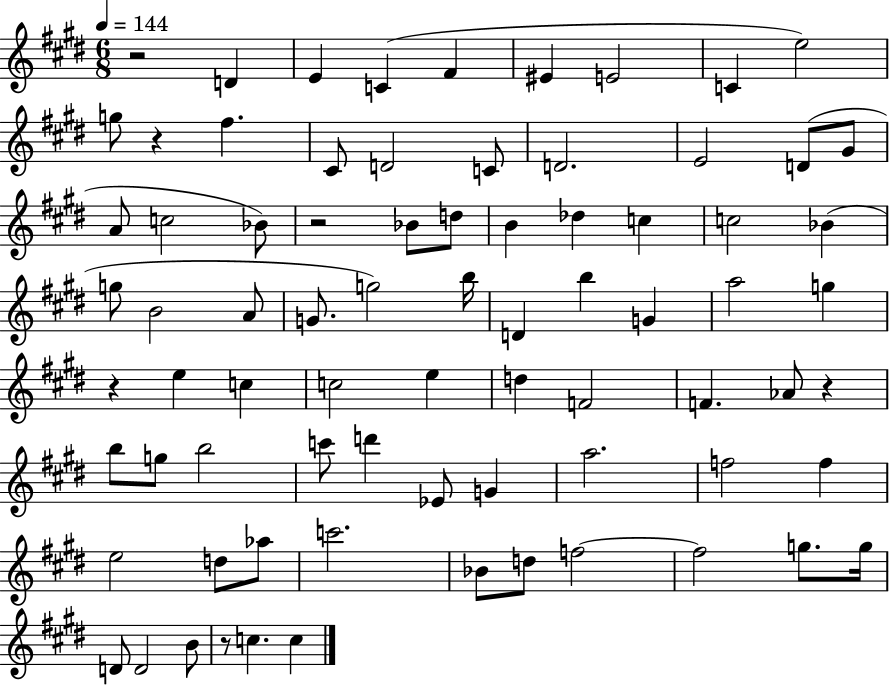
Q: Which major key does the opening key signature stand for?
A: E major